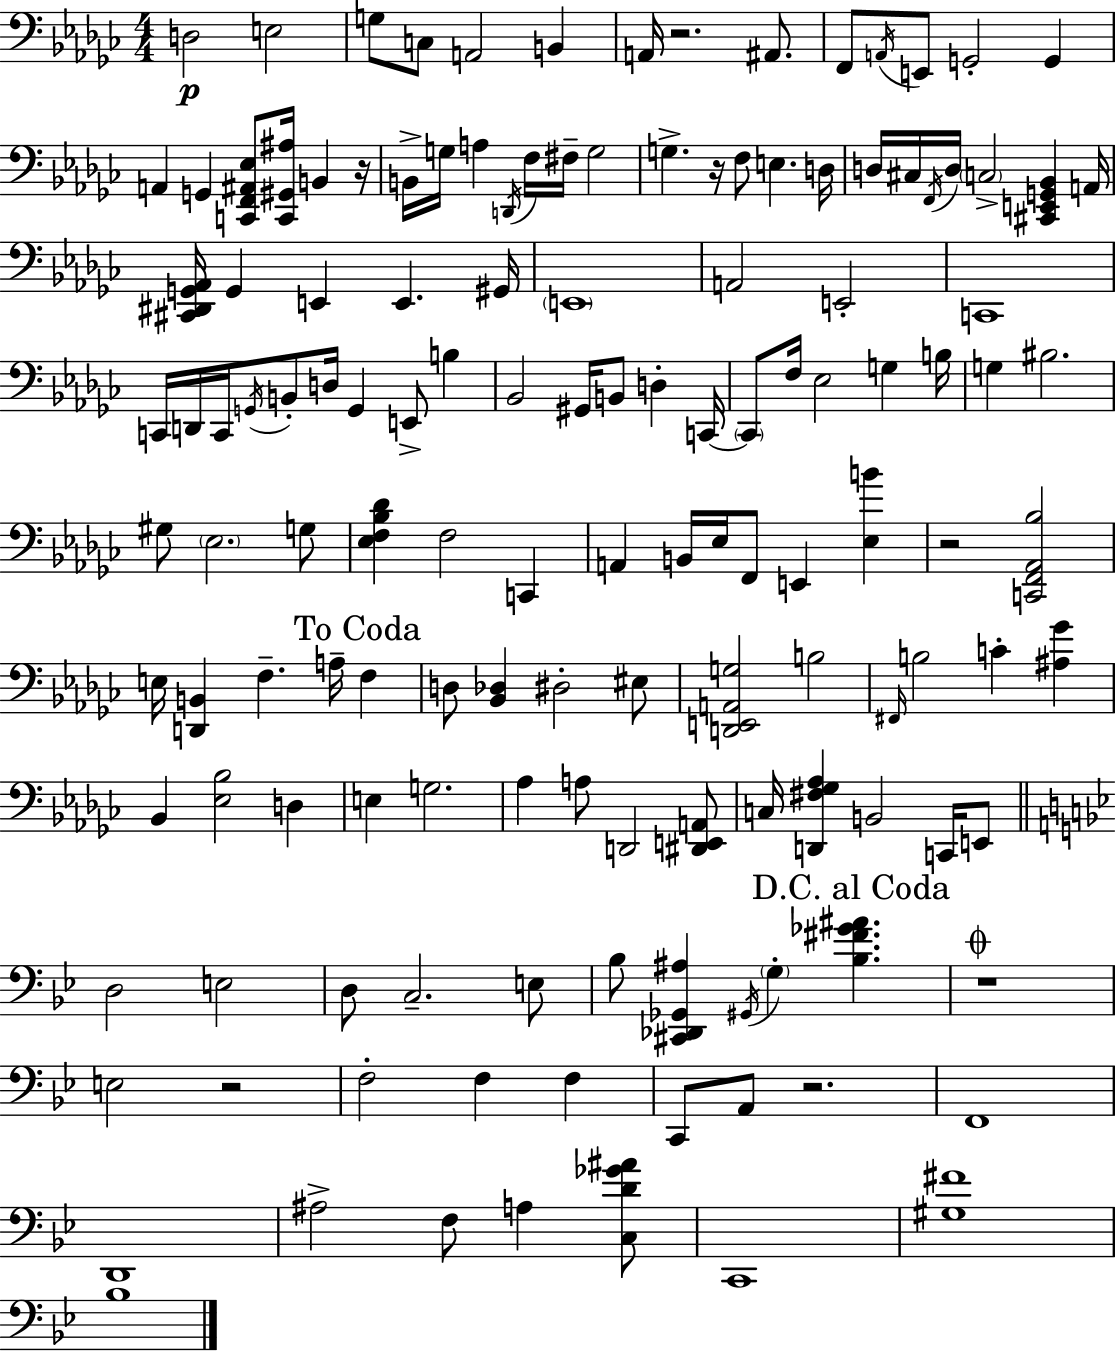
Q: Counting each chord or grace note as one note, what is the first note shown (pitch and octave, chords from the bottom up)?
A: D3